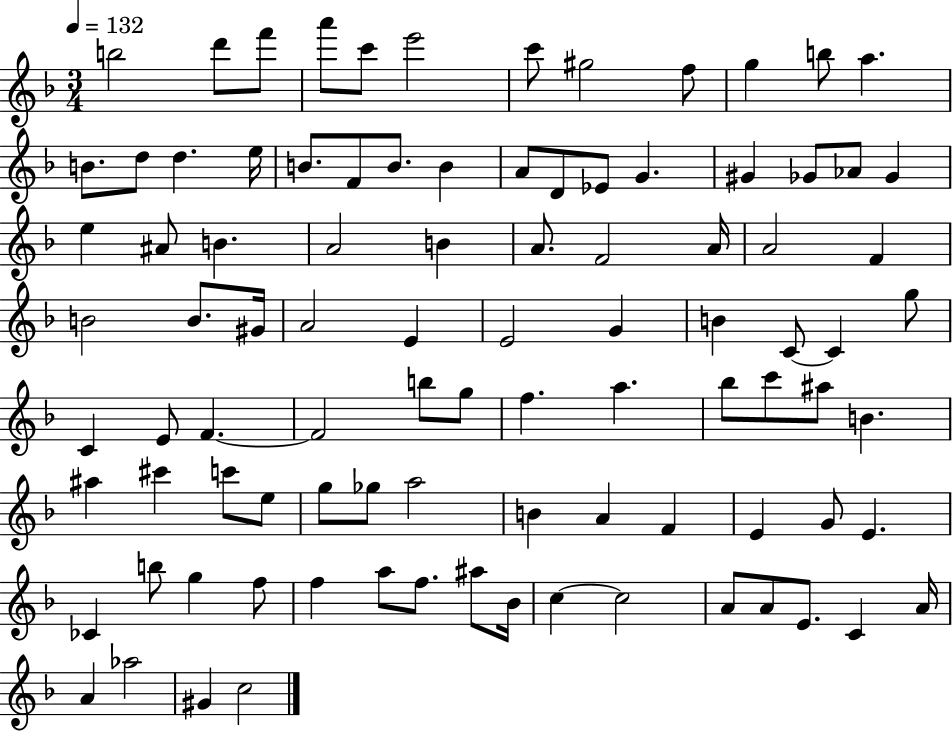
B5/h D6/e F6/e A6/e C6/e E6/h C6/e G#5/h F5/e G5/q B5/e A5/q. B4/e. D5/e D5/q. E5/s B4/e. F4/e B4/e. B4/q A4/e D4/e Eb4/e G4/q. G#4/q Gb4/e Ab4/e Gb4/q E5/q A#4/e B4/q. A4/h B4/q A4/e. F4/h A4/s A4/h F4/q B4/h B4/e. G#4/s A4/h E4/q E4/h G4/q B4/q C4/e C4/q G5/e C4/q E4/e F4/q. F4/h B5/e G5/e F5/q. A5/q. Bb5/e C6/e A#5/e B4/q. A#5/q C#6/q C6/e E5/e G5/e Gb5/e A5/h B4/q A4/q F4/q E4/q G4/e E4/q. Cb4/q B5/e G5/q F5/e F5/q A5/e F5/e. A#5/e Bb4/s C5/q C5/h A4/e A4/e E4/e. C4/q A4/s A4/q Ab5/h G#4/q C5/h